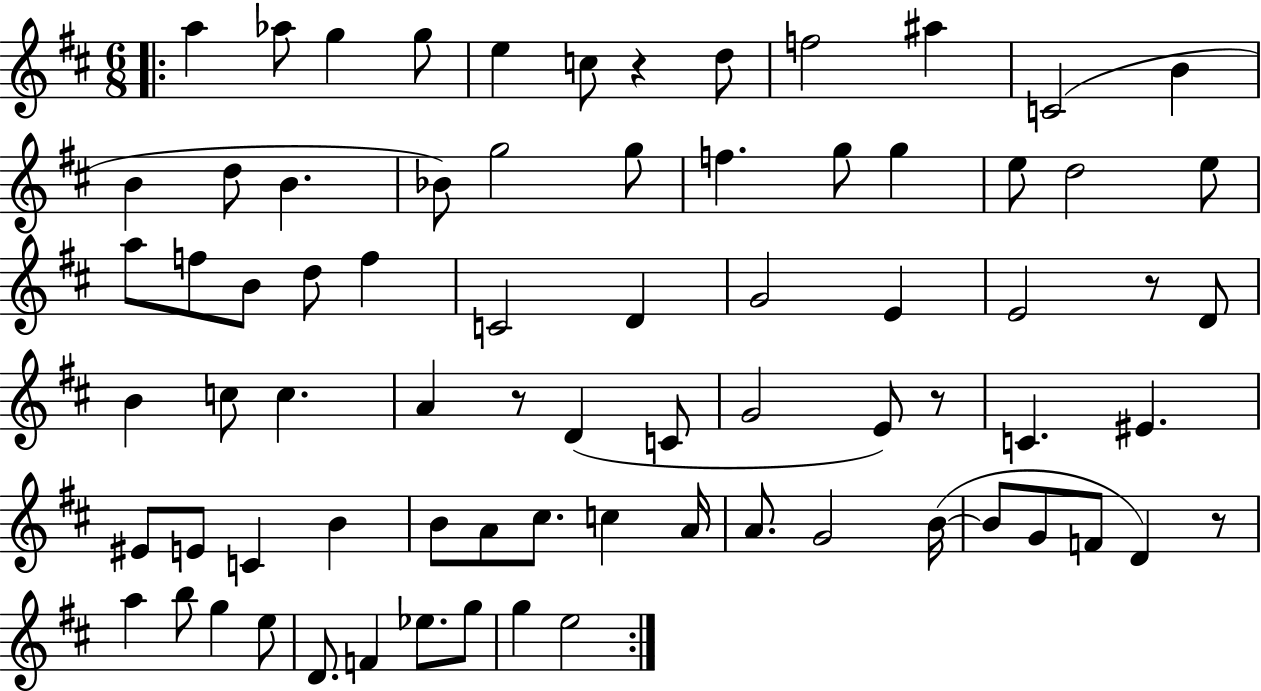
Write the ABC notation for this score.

X:1
T:
M:6/8
L:1/8
K:D
|: a2 _a g2 g | e2 =c z2 d | =f4 ^a2 | (=C4 B2 |
B2 d B3 | _B) g4 g | =f3 g g2 | e d4 e |
a =f B d =f2 | =C4 D2 | G4 E2 | E4 z D |
B2 =c =c3 | A2 z (D2 =C | G4 E) z | =C3 ^E3 |
^E =E =C2 B2 | B A c3/2 =c2 A/2 | A3/2 G4 (B/2- | B G =F D2) z |
a2 b g2 e | D3/2 =F2 _e3/2 g | g2 e4 :|